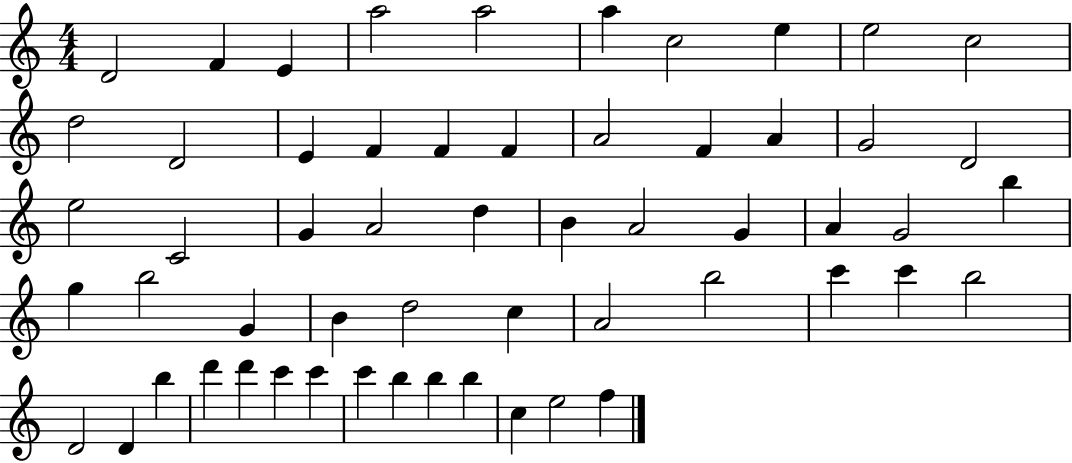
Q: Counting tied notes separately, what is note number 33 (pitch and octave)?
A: G5